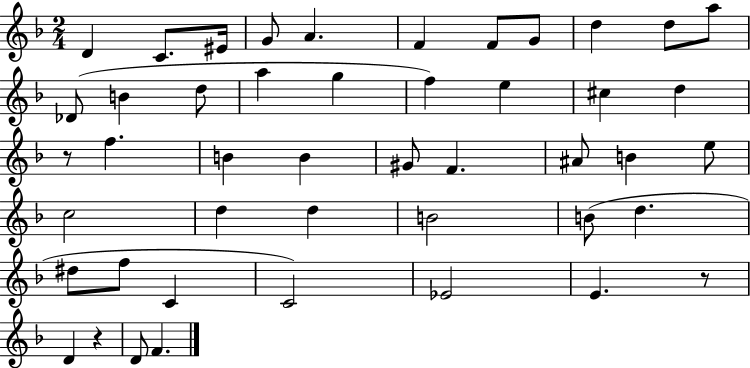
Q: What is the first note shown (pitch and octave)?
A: D4